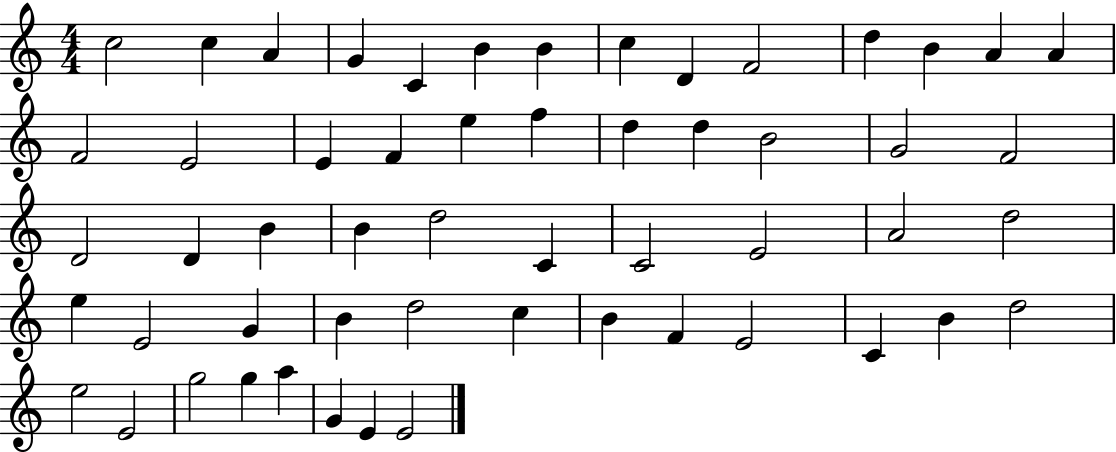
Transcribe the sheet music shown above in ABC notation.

X:1
T:
M:4/4
L:1/8
K:C
c4 c2 A2 | G2 C2 B2 B2 | c2 D2 F4 | d2 B2 A2 A2 |
F4 E4 | E2 F2 e2 f2 | d2 d2 B4 | G4 F4 |
D4 D2 B2 | B2 d4 C2 | C4 E4 | A4 d4 |
e2 E4 G2 | B2 d4 c2 | B2 F2 E4 | C2 B2 d4 |
e4 E4 | g4 g2 a2 | G2 E2 E4 |]